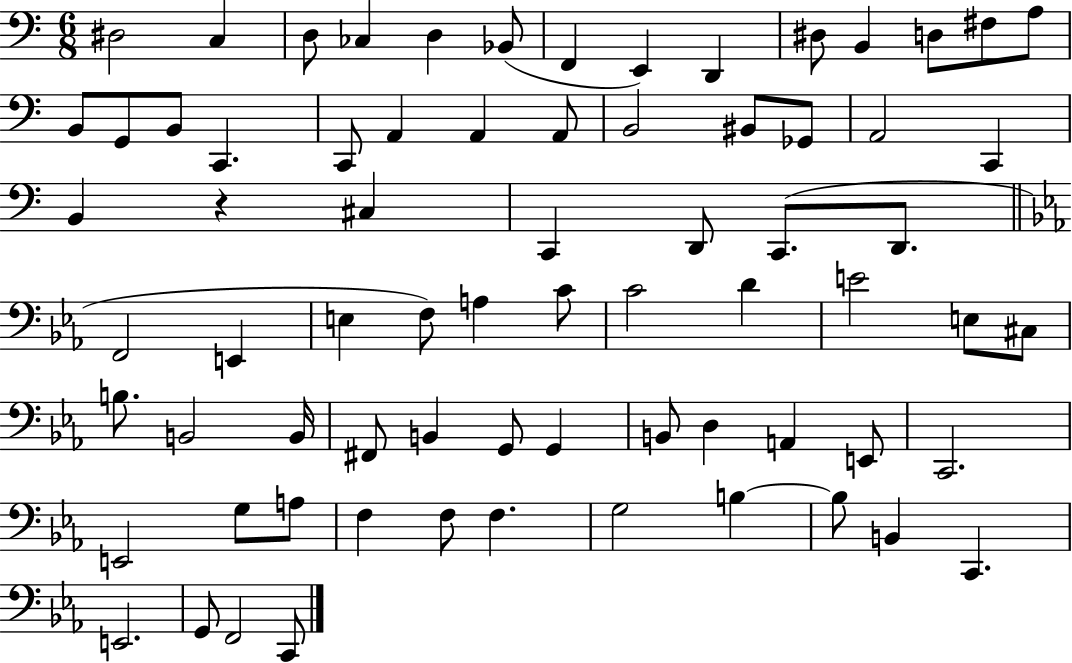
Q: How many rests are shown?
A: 1